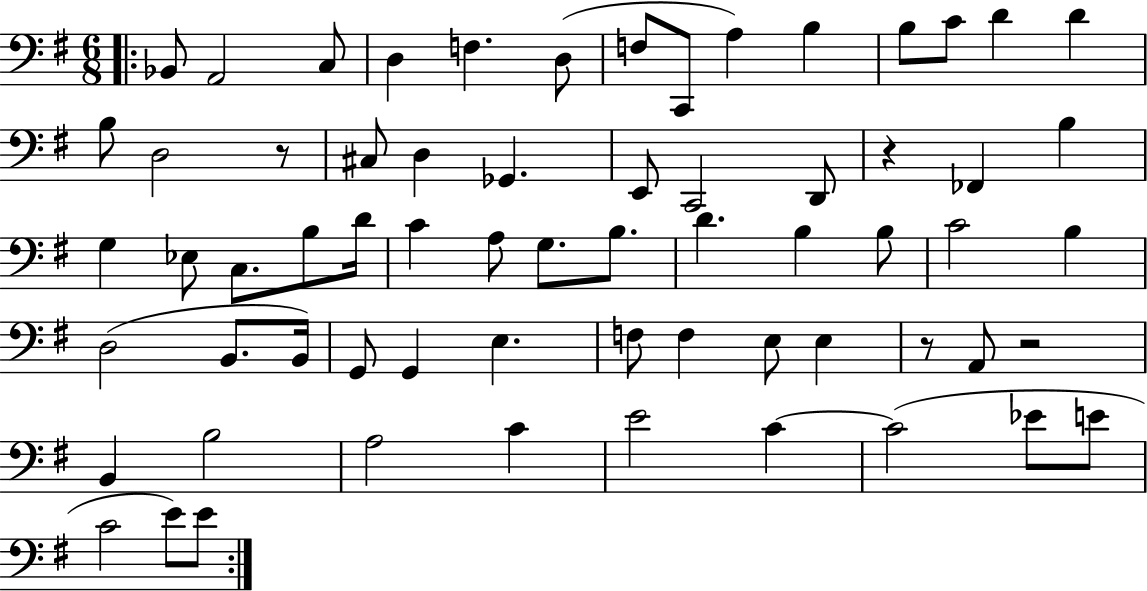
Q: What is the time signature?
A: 6/8